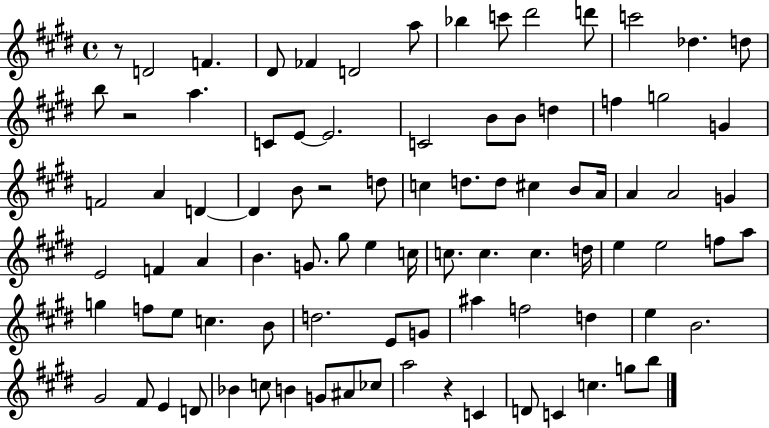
{
  \clef treble
  \time 4/4
  \defaultTimeSignature
  \key e \major
  r8 d'2 f'4. | dis'8 fes'4 d'2 a''8 | bes''4 c'''8 dis'''2 d'''8 | c'''2 des''4. d''8 | \break b''8 r2 a''4. | c'8 e'8~ e'2. | c'2 b'8 b'8 d''4 | f''4 g''2 g'4 | \break f'2 a'4 d'4~ | d'4 b'8 r2 d''8 | c''4 d''8. d''8 cis''4 b'8 a'16 | a'4 a'2 g'4 | \break e'2 f'4 a'4 | b'4. g'8. gis''8 e''4 c''16 | c''8. c''4. c''4. d''16 | e''4 e''2 f''8 a''8 | \break g''4 f''8 e''8 c''4. b'8 | d''2. e'8 g'8 | ais''4 f''2 d''4 | e''4 b'2. | \break gis'2 fis'8 e'4 d'8 | bes'4 c''8 b'4 g'8 ais'8 ces''8 | a''2 r4 c'4 | d'8 c'4 c''4. g''8 b''8 | \break \bar "|."
}